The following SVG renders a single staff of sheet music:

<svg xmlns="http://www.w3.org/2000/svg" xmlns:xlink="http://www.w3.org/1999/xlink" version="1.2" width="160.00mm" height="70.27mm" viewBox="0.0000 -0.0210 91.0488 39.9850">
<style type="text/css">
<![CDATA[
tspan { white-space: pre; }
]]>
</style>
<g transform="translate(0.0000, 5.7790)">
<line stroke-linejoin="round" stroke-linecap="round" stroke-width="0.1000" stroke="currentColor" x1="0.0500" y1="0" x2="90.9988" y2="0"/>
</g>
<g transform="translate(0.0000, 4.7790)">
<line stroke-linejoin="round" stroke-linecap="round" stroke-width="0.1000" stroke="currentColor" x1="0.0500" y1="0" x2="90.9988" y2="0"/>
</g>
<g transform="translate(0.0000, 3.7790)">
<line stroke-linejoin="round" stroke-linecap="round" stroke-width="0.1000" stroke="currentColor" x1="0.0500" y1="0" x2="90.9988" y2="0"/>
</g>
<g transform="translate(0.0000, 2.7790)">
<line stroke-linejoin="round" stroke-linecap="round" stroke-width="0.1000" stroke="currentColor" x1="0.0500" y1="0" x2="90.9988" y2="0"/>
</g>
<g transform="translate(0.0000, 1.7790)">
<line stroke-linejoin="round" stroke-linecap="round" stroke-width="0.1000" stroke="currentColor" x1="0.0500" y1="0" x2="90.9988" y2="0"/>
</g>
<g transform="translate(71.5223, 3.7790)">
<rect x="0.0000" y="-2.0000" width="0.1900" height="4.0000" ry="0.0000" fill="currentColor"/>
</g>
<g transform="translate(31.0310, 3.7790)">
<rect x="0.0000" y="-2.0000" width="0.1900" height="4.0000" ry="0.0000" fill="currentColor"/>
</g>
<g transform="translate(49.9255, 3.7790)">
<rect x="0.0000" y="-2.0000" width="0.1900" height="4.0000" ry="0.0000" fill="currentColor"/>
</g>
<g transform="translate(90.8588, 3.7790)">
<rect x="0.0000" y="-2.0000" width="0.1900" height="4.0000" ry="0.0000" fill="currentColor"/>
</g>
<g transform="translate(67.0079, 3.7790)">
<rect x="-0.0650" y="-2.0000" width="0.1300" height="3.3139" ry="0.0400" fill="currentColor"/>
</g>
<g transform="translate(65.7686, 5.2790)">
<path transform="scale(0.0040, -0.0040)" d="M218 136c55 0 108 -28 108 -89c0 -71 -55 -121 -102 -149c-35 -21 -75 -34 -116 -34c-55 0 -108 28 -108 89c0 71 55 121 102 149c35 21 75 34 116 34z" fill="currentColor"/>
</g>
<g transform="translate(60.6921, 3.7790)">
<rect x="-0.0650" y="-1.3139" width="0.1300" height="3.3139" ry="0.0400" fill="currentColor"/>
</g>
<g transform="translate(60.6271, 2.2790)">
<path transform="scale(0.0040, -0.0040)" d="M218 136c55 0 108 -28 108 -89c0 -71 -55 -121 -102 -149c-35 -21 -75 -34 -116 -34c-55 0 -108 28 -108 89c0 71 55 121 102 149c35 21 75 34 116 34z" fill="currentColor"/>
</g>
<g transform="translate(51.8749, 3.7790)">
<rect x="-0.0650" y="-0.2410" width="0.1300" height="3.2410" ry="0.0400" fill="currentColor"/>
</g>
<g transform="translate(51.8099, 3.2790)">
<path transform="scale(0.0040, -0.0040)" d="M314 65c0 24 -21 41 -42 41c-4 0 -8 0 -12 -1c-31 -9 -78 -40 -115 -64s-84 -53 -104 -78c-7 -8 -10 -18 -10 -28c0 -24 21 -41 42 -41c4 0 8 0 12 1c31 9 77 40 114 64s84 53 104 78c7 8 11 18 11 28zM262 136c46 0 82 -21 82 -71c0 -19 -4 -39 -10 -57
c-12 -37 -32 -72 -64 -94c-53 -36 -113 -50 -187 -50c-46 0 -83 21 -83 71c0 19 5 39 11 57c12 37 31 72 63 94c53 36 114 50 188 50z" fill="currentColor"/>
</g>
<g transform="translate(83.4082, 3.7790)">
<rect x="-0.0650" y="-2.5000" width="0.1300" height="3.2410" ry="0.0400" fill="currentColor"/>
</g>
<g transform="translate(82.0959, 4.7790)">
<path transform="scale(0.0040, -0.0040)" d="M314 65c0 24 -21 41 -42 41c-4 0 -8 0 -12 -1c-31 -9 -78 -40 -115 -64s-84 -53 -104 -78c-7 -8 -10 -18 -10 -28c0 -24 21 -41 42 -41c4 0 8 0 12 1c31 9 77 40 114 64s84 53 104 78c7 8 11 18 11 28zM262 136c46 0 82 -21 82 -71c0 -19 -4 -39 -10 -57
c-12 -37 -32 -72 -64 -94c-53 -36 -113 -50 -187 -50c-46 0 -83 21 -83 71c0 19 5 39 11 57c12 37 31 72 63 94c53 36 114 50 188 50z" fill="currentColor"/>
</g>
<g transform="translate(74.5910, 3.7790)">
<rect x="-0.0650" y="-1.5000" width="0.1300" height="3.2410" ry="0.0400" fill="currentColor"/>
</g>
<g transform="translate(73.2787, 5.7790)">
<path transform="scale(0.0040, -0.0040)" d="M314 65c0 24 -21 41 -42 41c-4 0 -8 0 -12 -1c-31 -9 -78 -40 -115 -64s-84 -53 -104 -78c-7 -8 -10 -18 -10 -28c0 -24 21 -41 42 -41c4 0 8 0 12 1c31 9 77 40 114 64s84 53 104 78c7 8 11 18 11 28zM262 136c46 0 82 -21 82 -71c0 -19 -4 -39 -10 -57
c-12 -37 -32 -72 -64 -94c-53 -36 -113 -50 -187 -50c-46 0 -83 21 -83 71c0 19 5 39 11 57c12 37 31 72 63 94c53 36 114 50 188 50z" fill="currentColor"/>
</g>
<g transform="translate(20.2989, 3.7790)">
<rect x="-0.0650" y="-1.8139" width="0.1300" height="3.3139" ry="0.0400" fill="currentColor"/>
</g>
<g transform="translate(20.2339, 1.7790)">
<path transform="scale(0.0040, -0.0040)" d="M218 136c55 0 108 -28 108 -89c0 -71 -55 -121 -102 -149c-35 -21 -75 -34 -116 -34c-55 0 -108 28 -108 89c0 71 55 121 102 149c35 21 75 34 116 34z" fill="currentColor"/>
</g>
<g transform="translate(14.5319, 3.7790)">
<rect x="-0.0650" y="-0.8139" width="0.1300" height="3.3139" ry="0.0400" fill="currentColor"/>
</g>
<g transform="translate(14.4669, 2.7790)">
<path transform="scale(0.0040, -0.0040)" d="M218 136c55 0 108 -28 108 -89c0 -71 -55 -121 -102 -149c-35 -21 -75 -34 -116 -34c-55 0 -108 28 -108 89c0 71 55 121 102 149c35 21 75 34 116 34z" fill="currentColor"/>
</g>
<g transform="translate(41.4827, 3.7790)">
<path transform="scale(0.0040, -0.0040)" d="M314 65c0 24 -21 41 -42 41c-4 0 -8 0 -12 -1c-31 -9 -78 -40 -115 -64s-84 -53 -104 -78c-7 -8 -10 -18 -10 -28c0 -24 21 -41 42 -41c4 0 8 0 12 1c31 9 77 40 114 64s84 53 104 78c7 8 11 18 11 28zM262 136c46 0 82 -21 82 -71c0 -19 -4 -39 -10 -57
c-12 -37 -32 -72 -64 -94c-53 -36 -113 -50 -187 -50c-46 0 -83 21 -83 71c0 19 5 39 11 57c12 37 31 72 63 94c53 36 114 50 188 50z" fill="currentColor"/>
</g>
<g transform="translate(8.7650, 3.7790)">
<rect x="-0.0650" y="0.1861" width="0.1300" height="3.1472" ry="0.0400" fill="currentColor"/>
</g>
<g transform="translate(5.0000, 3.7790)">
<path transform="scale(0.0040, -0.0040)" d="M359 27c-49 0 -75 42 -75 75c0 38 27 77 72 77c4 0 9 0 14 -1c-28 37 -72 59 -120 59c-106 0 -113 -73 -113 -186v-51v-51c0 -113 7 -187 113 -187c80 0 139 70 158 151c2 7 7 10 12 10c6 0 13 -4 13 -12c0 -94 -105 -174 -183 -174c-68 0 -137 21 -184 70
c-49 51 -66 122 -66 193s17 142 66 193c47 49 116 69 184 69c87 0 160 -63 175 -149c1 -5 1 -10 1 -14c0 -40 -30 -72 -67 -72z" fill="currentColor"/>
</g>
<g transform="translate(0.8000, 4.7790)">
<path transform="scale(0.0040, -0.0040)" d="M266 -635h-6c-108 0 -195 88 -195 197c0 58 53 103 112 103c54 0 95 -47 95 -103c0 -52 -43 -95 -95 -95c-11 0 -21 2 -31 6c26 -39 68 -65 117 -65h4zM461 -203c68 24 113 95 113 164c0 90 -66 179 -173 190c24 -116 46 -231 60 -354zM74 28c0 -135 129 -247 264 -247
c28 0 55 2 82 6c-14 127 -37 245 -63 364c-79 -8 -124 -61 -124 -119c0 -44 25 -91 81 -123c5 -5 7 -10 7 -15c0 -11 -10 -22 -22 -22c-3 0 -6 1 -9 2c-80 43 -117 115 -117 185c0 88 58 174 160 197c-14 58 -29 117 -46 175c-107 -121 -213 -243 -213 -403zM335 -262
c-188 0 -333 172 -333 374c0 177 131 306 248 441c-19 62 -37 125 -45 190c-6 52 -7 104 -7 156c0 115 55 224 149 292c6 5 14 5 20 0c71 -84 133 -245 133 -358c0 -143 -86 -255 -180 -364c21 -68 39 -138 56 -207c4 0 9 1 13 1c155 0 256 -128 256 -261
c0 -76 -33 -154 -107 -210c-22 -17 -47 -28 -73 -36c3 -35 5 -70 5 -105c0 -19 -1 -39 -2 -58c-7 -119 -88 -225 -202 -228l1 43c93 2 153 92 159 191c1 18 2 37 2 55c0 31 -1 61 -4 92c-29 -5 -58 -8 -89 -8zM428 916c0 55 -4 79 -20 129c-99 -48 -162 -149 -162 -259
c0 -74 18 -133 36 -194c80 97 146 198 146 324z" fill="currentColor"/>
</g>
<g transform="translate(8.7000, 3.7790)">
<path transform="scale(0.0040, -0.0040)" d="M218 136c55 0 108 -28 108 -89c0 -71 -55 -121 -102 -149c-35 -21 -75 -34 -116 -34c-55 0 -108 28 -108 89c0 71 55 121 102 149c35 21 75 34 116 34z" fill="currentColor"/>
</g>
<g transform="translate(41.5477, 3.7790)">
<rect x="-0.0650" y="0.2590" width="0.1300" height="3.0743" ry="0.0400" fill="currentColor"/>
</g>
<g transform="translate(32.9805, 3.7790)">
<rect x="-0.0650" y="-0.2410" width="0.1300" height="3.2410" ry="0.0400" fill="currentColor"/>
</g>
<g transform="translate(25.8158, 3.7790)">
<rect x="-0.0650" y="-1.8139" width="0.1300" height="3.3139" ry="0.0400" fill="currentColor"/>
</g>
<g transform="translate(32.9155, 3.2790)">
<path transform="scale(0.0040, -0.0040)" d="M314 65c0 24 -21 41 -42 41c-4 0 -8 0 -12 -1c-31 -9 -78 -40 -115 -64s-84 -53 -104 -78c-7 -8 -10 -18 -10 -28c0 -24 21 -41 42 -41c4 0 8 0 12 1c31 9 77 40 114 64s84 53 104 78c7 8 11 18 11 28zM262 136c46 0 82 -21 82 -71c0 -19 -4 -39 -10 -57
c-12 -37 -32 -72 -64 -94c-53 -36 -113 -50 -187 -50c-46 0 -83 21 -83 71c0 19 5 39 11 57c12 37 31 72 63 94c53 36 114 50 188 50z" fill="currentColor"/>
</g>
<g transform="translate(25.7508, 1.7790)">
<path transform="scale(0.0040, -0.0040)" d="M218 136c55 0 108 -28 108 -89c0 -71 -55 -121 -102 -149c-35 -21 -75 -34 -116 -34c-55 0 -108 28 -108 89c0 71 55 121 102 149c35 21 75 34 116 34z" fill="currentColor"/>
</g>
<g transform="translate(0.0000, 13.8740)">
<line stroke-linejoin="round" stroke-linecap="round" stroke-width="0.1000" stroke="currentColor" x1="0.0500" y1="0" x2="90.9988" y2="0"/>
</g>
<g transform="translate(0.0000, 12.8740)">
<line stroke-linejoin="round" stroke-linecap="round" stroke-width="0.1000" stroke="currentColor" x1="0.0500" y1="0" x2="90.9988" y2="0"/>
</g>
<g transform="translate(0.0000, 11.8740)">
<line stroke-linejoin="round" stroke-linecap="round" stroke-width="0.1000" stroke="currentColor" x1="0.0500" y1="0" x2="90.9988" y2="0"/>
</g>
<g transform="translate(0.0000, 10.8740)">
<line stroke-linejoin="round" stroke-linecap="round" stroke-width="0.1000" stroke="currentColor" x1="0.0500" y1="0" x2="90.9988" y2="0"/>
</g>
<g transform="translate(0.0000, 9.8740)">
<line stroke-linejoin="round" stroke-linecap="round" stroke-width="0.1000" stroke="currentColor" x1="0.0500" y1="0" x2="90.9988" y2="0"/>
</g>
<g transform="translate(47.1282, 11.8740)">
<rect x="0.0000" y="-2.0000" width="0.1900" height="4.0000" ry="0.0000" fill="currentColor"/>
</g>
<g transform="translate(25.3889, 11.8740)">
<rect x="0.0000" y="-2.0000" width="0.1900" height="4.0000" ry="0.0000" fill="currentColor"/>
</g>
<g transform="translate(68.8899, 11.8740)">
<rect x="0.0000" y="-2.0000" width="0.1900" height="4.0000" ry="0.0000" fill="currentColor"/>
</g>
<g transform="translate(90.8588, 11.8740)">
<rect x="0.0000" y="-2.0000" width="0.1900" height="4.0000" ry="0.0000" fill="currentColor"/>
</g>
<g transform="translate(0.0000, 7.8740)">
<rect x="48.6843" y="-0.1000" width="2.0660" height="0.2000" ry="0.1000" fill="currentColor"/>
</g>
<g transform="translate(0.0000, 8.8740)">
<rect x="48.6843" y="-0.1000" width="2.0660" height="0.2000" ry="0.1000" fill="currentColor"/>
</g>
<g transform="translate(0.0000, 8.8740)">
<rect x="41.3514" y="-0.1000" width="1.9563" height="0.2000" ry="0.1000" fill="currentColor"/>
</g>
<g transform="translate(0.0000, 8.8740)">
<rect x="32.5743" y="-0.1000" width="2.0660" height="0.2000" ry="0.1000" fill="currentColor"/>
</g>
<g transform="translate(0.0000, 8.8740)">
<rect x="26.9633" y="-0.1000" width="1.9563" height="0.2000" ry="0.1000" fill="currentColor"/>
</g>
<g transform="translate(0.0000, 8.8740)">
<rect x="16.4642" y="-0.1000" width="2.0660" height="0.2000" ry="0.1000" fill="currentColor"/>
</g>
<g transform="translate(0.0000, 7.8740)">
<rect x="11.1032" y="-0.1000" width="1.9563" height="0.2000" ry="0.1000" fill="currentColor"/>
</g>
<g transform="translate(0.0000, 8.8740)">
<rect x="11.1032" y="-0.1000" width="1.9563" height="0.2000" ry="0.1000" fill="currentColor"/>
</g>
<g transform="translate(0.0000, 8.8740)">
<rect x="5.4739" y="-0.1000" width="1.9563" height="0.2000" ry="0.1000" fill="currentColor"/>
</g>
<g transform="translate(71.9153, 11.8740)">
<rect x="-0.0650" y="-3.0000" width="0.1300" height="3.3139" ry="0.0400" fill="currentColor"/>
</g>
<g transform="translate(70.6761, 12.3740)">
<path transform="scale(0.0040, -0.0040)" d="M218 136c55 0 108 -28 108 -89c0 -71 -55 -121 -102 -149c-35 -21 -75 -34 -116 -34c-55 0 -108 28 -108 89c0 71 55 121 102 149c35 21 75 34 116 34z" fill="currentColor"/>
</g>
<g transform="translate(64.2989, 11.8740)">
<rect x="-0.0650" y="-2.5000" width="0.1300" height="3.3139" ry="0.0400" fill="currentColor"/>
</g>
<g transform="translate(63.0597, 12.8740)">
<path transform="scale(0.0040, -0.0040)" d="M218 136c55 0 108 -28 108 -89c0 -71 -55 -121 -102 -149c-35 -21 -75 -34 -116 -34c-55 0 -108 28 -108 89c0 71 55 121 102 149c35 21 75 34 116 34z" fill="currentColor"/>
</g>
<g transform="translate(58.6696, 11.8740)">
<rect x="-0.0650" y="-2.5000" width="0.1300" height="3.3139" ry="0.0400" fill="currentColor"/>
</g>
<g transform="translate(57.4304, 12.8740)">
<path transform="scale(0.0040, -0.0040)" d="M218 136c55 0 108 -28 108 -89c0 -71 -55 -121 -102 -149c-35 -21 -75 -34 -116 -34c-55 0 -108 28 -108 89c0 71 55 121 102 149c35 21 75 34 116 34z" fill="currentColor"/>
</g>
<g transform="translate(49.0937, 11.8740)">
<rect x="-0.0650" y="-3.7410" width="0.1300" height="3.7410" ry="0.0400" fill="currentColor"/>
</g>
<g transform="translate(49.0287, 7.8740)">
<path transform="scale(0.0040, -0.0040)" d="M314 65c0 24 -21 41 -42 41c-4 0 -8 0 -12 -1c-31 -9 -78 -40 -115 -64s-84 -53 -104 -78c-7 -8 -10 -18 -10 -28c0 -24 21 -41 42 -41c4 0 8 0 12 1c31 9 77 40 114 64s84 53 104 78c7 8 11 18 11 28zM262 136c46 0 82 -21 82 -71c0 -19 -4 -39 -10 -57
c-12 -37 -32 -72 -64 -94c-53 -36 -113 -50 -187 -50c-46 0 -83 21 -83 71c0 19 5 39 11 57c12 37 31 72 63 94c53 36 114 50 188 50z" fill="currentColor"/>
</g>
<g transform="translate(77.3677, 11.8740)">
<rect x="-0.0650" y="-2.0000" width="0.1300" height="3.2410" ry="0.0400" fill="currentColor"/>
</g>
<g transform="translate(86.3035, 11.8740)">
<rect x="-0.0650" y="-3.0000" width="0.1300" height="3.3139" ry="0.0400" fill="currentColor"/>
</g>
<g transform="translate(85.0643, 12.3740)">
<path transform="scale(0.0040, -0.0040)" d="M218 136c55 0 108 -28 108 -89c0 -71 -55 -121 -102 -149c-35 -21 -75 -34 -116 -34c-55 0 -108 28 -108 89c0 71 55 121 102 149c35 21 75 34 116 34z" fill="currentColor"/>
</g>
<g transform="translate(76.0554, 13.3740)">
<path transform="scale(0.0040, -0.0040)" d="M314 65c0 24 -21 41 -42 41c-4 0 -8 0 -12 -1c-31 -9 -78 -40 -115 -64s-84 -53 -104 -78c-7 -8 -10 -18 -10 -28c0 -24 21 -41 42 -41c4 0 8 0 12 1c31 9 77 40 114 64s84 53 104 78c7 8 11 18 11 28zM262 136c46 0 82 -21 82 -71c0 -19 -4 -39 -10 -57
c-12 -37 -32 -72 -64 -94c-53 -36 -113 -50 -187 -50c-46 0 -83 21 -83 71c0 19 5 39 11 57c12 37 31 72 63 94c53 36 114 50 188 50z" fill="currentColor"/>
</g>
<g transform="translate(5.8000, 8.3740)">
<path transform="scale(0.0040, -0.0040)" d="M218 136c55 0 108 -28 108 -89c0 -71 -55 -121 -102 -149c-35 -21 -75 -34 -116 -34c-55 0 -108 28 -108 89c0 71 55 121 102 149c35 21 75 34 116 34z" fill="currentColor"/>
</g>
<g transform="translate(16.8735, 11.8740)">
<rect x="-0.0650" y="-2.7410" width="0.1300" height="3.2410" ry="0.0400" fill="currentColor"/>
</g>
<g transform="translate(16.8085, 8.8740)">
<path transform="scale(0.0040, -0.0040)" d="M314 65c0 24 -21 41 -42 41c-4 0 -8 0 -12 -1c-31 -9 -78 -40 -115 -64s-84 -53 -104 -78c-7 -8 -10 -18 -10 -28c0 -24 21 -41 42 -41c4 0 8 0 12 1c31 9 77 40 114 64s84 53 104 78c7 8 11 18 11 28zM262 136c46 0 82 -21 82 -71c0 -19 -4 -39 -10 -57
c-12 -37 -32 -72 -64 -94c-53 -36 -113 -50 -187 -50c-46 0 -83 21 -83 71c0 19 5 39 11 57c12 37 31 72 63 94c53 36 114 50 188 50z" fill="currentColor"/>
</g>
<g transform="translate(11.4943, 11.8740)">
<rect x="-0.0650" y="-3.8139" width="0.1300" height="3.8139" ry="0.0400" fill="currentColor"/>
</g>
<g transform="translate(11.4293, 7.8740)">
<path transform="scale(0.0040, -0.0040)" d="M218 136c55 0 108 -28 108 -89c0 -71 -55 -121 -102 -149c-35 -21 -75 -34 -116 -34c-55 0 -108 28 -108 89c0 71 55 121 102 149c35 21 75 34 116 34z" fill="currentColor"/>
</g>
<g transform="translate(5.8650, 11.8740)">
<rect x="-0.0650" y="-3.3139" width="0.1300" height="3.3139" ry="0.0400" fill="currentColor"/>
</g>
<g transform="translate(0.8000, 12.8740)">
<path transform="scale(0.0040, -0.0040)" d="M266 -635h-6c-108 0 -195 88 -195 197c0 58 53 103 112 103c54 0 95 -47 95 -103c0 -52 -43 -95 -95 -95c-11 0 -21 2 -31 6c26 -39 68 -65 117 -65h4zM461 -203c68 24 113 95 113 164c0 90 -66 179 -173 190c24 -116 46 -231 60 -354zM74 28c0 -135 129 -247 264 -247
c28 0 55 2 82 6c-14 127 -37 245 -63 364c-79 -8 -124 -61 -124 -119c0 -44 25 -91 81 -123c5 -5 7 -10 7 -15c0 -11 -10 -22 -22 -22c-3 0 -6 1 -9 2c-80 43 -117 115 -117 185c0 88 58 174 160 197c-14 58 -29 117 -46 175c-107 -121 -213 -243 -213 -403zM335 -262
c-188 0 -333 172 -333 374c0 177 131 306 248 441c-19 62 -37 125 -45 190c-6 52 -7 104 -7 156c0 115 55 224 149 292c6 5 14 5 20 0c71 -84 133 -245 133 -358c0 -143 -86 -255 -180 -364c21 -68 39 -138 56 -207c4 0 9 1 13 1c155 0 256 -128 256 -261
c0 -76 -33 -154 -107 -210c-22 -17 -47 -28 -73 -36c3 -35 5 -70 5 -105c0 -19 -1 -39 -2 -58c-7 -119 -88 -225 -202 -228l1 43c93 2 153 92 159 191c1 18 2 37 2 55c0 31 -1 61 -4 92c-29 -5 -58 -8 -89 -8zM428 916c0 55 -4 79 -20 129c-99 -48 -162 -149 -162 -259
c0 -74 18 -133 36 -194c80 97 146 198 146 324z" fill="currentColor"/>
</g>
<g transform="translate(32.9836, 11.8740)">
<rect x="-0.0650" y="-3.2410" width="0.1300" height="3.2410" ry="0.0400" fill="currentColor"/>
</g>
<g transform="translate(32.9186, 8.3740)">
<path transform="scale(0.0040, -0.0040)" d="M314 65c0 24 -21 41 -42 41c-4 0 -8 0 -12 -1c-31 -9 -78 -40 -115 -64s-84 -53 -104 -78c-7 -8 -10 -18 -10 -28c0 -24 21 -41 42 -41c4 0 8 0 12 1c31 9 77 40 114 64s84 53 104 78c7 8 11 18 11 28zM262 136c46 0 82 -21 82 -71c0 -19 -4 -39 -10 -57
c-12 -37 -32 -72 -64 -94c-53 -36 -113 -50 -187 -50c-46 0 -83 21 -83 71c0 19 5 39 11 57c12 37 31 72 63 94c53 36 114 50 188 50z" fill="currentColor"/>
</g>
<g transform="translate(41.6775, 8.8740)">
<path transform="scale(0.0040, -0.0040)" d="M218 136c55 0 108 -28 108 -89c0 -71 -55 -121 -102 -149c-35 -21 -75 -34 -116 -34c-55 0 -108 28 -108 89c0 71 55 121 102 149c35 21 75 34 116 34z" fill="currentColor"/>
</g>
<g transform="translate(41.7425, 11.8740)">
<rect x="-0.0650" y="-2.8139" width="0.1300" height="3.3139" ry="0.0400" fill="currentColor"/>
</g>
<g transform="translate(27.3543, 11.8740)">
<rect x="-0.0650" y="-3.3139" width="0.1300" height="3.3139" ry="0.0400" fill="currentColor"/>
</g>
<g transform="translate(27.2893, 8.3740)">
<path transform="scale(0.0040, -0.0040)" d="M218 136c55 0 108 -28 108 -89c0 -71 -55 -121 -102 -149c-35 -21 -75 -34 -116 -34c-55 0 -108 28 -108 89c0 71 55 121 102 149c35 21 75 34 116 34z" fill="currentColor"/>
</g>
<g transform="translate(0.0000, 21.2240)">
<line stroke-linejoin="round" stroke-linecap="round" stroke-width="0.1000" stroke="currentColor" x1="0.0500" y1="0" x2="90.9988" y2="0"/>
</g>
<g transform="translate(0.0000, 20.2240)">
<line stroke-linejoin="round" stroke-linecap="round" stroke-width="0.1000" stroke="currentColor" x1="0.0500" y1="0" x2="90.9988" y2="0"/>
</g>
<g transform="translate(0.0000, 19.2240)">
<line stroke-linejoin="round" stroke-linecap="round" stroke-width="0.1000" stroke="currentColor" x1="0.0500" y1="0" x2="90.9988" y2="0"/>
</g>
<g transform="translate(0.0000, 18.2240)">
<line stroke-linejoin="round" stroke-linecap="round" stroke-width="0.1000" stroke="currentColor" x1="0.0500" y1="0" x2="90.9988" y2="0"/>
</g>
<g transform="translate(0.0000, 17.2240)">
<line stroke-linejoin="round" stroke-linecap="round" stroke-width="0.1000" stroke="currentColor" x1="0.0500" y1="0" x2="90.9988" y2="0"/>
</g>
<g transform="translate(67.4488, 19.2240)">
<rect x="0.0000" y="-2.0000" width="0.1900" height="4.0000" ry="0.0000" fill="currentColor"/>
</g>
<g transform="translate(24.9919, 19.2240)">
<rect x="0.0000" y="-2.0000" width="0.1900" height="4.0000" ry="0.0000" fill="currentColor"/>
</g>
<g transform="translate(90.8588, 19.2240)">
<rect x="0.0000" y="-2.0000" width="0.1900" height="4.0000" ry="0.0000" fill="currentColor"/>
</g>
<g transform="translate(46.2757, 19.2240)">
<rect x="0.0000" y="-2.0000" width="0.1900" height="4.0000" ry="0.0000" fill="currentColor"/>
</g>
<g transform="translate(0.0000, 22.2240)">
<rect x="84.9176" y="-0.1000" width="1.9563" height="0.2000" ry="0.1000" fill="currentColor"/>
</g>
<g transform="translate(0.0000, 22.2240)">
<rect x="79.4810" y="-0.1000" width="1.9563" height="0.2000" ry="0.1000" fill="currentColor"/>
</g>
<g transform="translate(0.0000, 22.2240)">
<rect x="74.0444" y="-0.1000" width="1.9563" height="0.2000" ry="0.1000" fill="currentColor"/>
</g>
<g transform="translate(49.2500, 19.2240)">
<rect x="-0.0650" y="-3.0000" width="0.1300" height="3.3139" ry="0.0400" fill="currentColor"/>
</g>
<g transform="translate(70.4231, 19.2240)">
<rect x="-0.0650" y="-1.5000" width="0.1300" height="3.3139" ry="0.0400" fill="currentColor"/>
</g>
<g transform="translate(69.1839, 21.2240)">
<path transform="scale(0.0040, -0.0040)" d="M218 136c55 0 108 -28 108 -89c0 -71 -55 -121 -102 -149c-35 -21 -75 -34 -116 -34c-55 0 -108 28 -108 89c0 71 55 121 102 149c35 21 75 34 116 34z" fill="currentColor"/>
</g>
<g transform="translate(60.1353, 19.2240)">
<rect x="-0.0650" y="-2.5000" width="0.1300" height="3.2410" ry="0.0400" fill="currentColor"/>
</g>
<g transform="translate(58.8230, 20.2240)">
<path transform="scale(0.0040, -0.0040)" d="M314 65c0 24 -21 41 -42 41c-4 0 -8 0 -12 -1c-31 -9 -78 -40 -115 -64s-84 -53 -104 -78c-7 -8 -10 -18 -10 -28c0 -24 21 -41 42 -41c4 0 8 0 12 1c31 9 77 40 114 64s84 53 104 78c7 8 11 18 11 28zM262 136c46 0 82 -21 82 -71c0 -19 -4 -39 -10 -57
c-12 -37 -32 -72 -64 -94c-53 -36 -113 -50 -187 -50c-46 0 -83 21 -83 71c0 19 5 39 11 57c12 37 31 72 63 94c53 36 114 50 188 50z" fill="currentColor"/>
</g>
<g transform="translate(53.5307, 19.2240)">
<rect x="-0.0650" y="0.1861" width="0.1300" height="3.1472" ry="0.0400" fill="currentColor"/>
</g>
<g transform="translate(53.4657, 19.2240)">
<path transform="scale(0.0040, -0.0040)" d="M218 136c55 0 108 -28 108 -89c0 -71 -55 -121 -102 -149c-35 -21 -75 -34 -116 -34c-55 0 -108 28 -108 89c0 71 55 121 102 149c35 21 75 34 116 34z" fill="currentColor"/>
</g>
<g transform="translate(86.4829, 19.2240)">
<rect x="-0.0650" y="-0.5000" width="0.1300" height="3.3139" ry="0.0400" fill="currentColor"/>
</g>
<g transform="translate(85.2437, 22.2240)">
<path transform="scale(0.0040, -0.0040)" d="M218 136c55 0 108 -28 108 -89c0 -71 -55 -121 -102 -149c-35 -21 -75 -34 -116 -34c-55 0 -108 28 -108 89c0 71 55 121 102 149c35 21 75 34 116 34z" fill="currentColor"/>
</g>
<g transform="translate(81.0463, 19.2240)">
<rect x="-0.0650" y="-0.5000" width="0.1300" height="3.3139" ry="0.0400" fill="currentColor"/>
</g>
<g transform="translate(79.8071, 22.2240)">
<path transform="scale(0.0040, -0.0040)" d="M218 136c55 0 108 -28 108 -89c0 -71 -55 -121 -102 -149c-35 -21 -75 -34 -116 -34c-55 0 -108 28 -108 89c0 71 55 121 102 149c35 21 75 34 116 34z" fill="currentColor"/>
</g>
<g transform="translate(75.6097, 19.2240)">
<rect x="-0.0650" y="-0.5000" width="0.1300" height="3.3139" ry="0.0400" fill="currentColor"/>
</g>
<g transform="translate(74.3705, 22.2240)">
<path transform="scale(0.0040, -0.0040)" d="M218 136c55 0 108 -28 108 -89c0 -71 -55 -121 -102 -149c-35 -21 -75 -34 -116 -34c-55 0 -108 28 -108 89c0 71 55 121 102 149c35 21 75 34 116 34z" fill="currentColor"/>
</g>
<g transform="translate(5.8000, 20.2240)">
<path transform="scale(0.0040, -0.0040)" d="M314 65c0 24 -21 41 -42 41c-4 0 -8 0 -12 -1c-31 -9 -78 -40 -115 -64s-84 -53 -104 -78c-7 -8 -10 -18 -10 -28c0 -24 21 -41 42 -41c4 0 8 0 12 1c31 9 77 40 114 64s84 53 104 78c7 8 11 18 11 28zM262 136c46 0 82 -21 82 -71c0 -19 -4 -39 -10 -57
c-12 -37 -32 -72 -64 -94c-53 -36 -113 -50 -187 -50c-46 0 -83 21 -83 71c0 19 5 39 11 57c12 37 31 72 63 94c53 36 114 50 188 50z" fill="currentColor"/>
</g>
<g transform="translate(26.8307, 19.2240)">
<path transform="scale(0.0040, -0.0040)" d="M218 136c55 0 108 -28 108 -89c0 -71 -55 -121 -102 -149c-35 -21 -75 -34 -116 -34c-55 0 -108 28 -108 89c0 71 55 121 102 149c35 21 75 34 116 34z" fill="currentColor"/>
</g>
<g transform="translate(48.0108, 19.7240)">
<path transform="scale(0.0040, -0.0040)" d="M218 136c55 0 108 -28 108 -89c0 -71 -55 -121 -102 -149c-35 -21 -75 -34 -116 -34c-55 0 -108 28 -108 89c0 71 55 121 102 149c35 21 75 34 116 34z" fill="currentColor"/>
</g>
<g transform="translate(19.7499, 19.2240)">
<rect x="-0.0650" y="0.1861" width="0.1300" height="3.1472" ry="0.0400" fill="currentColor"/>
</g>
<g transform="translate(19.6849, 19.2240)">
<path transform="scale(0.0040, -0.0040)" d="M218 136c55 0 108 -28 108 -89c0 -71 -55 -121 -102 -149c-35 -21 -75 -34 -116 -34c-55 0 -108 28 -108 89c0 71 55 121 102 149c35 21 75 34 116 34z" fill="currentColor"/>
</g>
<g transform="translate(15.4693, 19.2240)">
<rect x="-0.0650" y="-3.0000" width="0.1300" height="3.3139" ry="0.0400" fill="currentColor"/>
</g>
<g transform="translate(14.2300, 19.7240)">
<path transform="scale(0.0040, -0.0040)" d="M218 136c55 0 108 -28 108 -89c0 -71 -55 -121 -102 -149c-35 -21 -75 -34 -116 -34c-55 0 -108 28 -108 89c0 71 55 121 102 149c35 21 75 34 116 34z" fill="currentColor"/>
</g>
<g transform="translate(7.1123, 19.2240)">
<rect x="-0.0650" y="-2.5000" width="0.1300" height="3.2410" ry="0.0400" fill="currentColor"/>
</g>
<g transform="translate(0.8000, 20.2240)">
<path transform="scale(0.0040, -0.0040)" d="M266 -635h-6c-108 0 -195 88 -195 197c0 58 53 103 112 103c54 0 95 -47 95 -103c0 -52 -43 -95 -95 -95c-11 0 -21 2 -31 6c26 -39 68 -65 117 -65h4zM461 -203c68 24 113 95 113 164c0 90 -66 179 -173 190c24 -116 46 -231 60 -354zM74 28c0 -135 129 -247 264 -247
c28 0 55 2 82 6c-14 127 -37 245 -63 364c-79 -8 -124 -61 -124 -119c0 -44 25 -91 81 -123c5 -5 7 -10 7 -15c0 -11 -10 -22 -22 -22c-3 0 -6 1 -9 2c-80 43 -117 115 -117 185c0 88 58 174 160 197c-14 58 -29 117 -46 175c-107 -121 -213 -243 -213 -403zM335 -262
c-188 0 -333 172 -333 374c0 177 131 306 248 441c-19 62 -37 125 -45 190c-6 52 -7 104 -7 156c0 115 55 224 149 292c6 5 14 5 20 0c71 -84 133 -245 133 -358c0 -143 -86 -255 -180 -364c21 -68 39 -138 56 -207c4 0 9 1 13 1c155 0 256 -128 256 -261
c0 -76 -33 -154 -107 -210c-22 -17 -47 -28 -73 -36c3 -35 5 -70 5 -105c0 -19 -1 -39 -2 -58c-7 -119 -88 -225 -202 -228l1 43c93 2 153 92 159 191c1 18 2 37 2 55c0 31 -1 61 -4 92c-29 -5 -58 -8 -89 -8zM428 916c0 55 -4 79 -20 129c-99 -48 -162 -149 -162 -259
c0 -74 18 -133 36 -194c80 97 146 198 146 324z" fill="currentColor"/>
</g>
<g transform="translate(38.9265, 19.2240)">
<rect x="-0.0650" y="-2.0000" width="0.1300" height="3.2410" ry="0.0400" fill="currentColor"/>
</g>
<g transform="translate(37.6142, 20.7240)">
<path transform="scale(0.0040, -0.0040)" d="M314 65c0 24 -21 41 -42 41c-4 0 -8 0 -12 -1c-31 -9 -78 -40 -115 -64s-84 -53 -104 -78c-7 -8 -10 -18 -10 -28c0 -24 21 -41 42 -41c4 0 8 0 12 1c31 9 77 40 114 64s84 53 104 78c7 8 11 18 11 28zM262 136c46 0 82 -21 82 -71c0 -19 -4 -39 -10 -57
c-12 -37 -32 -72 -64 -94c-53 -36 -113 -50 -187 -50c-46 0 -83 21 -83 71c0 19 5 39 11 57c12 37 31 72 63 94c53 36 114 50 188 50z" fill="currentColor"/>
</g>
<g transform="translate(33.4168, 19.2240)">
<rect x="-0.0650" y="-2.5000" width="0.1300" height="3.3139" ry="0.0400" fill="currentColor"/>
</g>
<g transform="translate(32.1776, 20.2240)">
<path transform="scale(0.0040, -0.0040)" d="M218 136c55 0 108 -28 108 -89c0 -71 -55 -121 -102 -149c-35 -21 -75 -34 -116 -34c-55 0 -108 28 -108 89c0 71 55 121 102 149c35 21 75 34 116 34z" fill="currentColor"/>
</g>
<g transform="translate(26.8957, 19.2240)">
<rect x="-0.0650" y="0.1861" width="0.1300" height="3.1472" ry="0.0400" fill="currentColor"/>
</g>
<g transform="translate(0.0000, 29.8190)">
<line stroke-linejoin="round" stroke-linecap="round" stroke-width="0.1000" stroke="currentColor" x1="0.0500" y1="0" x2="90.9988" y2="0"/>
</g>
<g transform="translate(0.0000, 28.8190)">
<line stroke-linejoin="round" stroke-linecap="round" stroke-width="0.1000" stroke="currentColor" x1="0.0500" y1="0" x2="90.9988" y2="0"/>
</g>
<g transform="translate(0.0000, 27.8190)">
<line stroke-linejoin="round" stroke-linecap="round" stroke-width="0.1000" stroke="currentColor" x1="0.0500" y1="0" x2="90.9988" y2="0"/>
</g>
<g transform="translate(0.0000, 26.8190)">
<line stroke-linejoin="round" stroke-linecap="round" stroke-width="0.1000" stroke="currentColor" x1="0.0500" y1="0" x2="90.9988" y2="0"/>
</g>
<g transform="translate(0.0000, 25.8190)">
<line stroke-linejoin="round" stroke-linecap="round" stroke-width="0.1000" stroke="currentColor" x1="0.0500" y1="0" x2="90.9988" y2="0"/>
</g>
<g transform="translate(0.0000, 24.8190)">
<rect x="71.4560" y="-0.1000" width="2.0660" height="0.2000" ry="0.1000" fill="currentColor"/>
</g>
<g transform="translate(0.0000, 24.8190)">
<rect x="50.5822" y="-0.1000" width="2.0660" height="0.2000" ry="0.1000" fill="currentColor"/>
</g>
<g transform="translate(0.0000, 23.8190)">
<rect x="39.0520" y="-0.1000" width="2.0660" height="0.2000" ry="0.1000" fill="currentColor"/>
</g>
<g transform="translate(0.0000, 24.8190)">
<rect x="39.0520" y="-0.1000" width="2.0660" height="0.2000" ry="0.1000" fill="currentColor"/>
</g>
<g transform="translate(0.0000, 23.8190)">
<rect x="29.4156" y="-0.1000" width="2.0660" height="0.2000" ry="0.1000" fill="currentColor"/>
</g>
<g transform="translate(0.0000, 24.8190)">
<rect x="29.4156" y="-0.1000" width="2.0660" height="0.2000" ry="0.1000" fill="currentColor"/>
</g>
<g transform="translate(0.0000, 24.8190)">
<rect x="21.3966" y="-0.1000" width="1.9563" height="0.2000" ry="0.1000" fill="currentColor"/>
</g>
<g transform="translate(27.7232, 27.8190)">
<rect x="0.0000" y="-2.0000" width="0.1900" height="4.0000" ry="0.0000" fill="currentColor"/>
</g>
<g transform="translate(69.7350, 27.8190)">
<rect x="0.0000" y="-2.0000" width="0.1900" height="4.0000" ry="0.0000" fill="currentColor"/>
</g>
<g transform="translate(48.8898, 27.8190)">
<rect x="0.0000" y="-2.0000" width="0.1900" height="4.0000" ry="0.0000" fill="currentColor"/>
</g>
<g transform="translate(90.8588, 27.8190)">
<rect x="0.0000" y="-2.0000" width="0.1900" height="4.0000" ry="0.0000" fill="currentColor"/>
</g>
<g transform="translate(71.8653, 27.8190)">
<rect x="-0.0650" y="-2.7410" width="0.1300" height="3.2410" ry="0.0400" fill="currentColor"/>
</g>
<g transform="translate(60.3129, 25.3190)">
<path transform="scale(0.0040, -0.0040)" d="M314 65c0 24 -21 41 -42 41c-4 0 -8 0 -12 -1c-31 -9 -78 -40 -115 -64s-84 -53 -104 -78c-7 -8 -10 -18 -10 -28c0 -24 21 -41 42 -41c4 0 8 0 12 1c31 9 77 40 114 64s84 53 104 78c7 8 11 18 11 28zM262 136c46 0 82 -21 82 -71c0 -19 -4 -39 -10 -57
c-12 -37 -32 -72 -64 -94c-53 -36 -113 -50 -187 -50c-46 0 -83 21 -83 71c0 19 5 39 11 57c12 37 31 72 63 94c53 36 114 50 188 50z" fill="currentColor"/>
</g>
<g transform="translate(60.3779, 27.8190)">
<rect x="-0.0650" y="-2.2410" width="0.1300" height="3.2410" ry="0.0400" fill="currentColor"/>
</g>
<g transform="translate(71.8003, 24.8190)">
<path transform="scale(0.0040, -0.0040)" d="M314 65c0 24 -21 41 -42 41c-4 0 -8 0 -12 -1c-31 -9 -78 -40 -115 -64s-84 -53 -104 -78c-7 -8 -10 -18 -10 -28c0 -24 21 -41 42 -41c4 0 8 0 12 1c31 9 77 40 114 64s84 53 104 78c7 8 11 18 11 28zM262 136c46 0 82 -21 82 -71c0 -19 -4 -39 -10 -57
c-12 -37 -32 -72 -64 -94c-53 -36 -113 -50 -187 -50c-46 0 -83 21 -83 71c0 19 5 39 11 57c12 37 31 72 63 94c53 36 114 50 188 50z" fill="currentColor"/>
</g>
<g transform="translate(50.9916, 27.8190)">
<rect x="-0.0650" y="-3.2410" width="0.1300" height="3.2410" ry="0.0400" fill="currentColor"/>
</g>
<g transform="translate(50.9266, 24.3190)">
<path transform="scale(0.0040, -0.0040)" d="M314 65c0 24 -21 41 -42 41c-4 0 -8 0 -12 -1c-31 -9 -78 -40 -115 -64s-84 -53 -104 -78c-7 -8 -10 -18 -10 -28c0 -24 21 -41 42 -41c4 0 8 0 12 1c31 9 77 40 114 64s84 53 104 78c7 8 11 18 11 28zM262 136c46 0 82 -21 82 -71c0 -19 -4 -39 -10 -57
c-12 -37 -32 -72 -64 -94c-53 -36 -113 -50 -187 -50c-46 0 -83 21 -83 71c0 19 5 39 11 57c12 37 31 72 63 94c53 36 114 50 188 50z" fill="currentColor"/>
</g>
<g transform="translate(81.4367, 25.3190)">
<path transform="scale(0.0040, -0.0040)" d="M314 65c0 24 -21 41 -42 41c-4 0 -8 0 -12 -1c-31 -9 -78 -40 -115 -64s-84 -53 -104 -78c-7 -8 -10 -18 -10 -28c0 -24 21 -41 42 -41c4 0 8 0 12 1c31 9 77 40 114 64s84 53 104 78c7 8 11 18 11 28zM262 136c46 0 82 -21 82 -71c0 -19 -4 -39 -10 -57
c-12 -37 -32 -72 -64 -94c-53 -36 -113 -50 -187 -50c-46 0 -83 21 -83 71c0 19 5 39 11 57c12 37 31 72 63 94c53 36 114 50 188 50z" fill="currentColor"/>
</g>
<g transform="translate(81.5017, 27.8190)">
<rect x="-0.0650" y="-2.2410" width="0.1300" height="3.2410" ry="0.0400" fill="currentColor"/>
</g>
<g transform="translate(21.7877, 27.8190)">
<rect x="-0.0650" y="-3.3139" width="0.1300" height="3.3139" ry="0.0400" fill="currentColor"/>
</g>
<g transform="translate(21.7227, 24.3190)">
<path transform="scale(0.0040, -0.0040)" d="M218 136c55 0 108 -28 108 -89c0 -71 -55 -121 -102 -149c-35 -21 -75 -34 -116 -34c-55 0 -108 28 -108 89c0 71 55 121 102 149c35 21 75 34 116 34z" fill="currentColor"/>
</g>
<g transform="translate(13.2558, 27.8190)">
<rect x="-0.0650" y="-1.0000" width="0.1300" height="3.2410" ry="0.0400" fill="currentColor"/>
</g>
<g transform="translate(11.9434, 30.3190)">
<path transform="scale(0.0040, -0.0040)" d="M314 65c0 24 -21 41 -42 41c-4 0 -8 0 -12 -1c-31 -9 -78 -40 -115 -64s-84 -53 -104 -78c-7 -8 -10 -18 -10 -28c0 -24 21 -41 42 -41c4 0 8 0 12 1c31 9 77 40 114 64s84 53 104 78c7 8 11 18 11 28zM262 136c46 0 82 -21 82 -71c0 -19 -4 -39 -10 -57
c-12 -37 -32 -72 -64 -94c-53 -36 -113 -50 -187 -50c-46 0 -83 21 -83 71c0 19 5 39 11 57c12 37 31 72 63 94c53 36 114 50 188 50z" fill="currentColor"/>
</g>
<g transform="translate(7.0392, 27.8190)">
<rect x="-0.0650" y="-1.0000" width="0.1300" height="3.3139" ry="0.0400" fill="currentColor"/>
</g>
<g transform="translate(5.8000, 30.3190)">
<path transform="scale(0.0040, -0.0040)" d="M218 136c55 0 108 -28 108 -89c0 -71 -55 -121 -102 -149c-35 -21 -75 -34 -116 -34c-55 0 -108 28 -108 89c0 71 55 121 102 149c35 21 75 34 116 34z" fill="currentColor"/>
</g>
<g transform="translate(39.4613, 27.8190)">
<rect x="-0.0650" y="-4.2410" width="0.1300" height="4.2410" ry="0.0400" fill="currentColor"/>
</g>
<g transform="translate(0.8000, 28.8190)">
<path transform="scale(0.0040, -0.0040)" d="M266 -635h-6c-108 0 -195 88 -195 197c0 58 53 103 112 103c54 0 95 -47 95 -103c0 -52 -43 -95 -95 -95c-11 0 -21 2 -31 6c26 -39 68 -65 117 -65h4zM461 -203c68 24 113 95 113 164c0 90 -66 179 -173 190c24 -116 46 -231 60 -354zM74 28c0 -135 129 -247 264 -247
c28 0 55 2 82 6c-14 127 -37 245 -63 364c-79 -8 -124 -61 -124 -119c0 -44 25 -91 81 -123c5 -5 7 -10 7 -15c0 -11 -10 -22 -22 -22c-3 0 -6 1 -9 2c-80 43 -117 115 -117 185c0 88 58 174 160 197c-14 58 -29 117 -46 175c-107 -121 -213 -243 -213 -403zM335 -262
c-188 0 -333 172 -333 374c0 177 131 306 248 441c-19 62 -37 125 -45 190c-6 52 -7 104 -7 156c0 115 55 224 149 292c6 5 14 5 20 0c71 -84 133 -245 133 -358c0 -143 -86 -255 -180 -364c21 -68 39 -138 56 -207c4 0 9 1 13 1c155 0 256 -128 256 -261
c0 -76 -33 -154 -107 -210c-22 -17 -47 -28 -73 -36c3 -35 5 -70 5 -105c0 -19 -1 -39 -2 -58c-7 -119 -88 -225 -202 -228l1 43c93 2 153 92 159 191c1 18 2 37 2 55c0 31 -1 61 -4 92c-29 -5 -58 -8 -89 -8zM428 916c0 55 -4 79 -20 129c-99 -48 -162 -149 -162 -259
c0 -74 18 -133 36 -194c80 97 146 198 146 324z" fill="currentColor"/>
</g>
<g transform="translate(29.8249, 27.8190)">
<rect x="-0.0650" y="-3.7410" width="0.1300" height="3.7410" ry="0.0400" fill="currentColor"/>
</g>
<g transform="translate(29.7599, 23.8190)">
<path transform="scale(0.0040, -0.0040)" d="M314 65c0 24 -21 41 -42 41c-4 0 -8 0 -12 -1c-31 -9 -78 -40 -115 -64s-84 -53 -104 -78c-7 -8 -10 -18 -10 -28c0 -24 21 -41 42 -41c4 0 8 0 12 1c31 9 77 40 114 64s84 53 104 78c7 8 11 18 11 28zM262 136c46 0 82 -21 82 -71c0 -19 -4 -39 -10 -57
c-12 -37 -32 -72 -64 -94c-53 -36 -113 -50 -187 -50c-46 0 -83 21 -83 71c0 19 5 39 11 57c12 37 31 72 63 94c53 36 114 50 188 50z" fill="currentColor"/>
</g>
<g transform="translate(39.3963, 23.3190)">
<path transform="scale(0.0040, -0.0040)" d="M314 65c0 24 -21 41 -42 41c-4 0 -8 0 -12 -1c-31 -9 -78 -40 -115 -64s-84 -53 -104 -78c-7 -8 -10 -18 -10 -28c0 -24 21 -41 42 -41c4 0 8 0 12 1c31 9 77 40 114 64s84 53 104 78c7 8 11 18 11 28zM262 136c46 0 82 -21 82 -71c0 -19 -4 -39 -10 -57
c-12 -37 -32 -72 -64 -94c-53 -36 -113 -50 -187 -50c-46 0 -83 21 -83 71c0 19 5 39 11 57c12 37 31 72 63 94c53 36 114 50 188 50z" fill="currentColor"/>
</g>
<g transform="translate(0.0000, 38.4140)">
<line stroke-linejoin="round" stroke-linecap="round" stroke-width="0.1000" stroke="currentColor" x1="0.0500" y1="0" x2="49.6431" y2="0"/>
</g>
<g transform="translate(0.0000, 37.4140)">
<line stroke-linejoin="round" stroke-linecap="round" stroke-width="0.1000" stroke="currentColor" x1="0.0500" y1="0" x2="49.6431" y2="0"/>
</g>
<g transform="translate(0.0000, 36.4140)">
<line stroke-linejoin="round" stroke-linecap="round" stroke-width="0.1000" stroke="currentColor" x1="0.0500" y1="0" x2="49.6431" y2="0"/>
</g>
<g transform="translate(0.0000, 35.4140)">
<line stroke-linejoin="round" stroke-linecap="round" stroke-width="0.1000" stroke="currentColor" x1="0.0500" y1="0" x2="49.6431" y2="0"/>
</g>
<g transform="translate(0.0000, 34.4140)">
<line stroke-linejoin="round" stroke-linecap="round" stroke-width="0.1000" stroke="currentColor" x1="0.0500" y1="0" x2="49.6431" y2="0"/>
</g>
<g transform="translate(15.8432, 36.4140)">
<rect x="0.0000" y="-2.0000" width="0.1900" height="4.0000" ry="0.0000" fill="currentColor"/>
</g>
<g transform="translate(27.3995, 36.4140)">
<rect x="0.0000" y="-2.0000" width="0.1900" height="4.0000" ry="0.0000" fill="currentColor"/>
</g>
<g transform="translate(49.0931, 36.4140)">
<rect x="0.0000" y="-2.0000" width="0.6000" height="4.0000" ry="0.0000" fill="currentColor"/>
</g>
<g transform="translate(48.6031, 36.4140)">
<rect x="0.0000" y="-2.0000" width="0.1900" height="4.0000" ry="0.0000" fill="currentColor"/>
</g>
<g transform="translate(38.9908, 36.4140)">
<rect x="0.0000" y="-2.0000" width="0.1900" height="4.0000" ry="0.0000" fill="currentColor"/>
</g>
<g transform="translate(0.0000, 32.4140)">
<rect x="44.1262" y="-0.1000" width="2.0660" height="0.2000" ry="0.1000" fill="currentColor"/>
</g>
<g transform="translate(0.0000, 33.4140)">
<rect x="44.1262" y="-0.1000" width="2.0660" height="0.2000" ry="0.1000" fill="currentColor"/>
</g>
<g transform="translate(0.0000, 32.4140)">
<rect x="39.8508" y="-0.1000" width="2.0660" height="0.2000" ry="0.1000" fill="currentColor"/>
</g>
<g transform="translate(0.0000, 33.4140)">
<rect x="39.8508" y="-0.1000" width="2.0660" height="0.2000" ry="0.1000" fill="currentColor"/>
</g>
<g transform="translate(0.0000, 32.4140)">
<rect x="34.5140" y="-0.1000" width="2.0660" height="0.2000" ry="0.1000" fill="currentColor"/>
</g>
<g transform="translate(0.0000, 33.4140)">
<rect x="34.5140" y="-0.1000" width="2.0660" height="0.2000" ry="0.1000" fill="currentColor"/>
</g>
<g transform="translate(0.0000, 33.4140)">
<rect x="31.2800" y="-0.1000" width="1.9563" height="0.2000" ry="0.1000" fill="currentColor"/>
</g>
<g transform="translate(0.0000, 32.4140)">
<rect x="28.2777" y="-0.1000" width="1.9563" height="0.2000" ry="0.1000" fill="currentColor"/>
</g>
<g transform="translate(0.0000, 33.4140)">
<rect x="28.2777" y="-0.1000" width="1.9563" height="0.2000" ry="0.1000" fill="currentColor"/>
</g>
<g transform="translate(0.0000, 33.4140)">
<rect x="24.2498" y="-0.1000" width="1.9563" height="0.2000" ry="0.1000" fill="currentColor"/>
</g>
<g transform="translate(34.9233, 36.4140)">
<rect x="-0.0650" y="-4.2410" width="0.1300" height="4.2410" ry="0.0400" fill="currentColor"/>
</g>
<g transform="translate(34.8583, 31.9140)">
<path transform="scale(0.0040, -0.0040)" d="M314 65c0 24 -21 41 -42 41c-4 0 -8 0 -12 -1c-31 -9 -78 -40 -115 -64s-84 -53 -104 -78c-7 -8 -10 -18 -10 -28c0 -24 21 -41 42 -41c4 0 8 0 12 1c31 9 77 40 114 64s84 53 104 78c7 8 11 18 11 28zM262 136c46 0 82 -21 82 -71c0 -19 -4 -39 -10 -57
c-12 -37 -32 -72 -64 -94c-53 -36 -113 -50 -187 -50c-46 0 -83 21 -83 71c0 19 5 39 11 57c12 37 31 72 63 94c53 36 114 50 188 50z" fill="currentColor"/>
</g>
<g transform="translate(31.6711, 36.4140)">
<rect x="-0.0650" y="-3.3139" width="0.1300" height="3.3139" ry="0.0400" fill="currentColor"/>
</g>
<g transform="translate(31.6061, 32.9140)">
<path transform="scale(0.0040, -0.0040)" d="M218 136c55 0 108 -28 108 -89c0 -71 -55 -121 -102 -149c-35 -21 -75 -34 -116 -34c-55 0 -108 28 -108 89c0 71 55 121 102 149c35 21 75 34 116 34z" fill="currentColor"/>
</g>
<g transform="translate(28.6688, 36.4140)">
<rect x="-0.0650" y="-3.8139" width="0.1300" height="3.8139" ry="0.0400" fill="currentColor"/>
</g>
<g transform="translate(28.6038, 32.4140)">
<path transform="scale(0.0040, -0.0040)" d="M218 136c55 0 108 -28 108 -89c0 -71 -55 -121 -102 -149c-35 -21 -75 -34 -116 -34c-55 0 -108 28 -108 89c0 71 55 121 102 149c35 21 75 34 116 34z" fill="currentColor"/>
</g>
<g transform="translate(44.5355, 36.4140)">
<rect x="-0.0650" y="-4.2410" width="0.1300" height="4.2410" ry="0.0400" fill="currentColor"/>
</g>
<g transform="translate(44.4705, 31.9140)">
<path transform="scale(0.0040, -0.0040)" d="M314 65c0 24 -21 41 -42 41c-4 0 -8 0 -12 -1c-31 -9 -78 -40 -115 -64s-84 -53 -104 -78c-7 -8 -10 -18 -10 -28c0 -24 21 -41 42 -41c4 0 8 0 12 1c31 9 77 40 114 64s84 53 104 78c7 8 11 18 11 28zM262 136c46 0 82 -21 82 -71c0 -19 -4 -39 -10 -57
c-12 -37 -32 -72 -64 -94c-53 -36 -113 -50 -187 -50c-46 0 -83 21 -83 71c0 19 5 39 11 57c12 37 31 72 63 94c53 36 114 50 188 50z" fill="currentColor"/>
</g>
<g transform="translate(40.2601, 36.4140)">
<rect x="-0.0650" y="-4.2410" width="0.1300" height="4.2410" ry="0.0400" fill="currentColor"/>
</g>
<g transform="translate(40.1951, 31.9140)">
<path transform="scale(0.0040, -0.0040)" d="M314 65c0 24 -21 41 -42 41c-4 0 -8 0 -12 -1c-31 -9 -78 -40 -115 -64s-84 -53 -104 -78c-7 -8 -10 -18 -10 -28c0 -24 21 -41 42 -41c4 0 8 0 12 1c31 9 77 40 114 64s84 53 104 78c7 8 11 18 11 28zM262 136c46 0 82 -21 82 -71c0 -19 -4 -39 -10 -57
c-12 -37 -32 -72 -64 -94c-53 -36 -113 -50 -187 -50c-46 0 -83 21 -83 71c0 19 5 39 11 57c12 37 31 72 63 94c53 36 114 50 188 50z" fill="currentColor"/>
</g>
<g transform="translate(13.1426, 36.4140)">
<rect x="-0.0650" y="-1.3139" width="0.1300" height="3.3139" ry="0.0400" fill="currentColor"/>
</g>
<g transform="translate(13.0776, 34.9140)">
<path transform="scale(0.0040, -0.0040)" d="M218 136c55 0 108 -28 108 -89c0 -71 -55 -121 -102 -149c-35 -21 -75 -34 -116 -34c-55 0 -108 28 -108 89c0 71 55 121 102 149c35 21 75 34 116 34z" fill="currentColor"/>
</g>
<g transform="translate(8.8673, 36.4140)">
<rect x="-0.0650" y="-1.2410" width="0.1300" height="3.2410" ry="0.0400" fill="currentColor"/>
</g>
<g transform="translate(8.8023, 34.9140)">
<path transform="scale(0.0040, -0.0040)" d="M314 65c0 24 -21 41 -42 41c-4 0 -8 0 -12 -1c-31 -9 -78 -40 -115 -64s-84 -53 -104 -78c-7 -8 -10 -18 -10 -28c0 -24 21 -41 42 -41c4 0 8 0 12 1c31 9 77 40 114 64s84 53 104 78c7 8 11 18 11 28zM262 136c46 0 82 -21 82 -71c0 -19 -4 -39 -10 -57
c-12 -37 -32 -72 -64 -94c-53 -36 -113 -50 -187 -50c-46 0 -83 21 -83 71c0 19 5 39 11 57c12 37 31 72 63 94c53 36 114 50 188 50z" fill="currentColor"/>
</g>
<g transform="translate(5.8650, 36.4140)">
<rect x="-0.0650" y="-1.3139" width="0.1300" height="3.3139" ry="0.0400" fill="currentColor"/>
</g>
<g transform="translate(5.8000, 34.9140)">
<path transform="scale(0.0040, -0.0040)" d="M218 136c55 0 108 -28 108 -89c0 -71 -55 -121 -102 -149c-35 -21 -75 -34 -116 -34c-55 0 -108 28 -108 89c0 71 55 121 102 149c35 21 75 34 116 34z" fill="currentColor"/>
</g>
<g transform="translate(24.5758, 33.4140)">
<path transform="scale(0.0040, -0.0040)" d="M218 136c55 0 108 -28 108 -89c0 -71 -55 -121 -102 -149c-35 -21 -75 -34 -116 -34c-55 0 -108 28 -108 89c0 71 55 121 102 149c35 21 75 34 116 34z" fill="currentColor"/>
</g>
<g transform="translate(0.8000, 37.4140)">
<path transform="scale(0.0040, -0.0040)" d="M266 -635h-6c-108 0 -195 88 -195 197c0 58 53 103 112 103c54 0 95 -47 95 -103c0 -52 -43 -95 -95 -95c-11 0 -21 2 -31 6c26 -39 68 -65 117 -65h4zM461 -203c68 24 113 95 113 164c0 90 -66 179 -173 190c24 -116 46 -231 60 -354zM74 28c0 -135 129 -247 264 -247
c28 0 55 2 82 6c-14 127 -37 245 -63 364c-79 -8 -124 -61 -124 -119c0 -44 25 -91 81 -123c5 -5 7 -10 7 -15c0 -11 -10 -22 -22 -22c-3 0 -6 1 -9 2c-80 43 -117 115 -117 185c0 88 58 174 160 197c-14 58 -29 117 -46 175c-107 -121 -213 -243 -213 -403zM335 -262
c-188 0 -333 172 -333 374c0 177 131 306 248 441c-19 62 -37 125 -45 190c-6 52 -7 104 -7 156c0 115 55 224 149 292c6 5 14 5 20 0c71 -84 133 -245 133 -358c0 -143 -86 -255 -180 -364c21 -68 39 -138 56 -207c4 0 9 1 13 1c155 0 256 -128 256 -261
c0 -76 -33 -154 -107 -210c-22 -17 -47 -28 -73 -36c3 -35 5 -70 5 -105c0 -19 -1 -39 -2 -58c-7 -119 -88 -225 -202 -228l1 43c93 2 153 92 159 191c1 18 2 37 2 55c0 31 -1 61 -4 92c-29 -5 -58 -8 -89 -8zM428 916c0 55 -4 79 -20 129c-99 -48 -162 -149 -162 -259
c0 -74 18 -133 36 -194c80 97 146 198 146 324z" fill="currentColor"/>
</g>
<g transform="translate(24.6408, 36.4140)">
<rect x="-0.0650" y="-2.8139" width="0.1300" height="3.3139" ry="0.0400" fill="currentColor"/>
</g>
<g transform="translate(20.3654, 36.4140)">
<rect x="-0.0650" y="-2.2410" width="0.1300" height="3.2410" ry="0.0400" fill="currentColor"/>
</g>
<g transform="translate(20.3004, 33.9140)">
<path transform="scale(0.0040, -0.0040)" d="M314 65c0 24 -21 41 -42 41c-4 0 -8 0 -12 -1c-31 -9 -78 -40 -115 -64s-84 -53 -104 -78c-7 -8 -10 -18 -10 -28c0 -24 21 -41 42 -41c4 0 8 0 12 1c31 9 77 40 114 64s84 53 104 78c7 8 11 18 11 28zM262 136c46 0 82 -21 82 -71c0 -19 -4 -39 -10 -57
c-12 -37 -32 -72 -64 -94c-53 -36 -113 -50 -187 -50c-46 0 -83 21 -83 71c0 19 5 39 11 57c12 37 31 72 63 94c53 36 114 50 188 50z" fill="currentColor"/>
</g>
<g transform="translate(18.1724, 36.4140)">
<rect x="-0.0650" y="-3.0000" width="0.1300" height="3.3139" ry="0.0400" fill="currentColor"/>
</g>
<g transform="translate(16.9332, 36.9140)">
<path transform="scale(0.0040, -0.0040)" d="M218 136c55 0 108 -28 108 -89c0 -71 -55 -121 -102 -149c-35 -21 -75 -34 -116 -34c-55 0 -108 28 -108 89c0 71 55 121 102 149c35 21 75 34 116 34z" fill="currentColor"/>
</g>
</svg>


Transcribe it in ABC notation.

X:1
T:
M:C
L:1/8
K:C
B2 d2 f2 f2 | c4 B4 | c4 e2 F2 | E4 G4 |
b2 c'2 a4 | b2 b4 a2 | c'4 G2 G2 | A2 F4 A2 |
G4 A2 B2 | B2 G2 F4 | A2 B2 G4 | E2 C2 C2 C2 |
D2 D4 b2 | c'4 d'4 | b4 g4 | a4 g4 |
e2 e4 e2 | A2 g4 a2 | c'2 b2 d'4 | d'4 d'4 |]